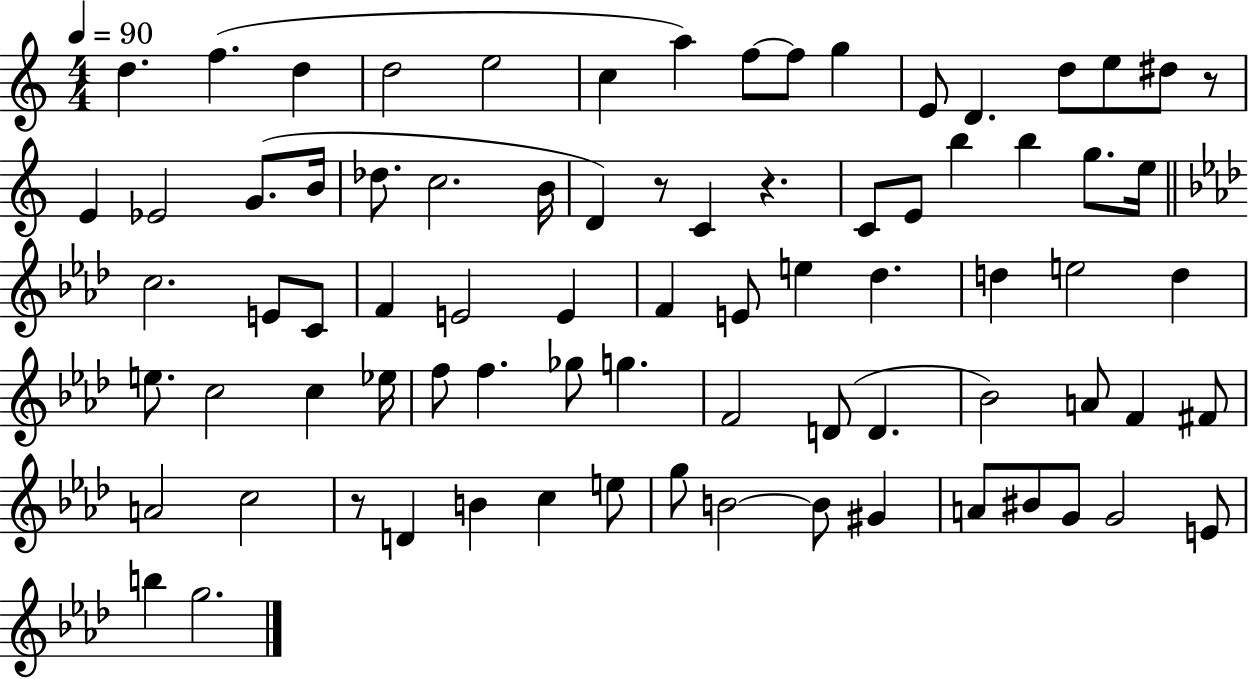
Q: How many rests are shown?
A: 4